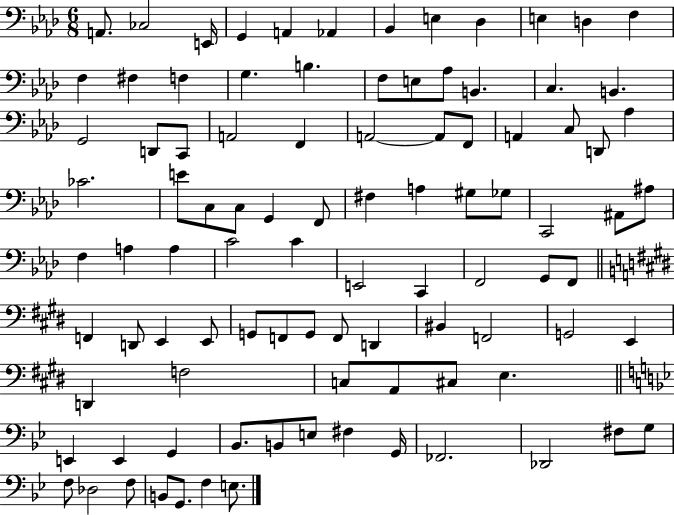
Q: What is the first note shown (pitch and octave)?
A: A2